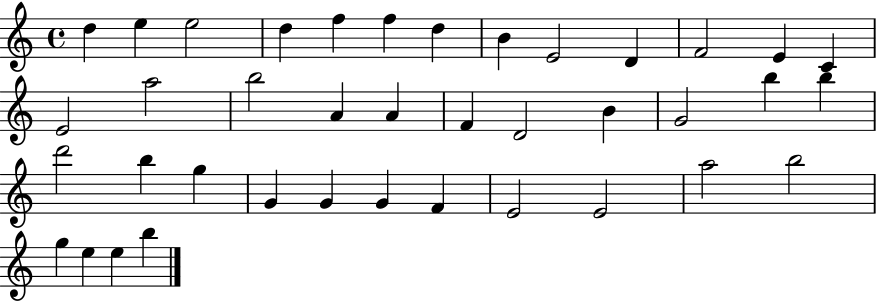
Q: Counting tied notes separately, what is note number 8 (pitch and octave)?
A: B4